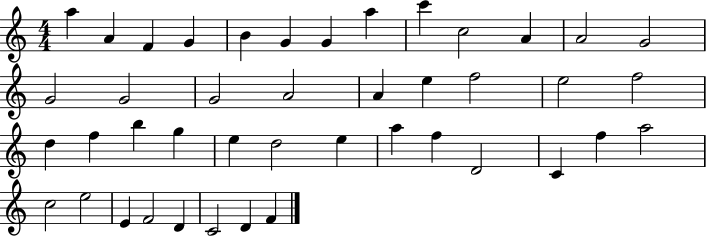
X:1
T:
M:4/4
L:1/8
K:C
a2 A2 F2 G2 | B2 G2 G2 a2 | c'2 c4 A2 | A4 G4 |
G4 G4 | G4 A4 | A2 e2 f4 | e4 f4 |
d2 f2 b2 g2 | e2 d4 e2 | a2 f2 D4 | C2 f2 a4 |
c4 e4 | E2 F4 D2 | C4 D2 F2 |]